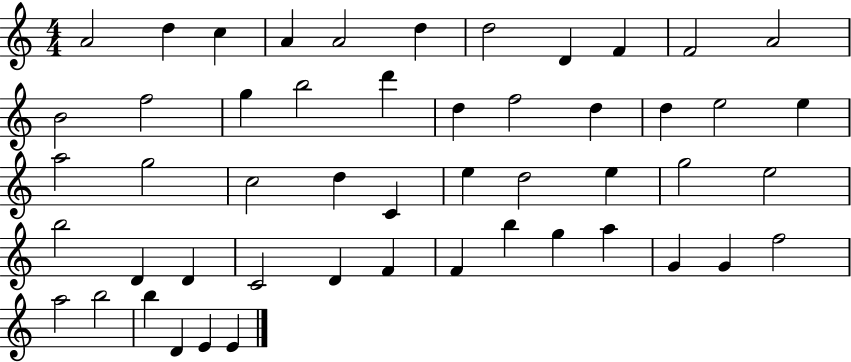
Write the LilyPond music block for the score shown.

{
  \clef treble
  \numericTimeSignature
  \time 4/4
  \key c \major
  a'2 d''4 c''4 | a'4 a'2 d''4 | d''2 d'4 f'4 | f'2 a'2 | \break b'2 f''2 | g''4 b''2 d'''4 | d''4 f''2 d''4 | d''4 e''2 e''4 | \break a''2 g''2 | c''2 d''4 c'4 | e''4 d''2 e''4 | g''2 e''2 | \break b''2 d'4 d'4 | c'2 d'4 f'4 | f'4 b''4 g''4 a''4 | g'4 g'4 f''2 | \break a''2 b''2 | b''4 d'4 e'4 e'4 | \bar "|."
}